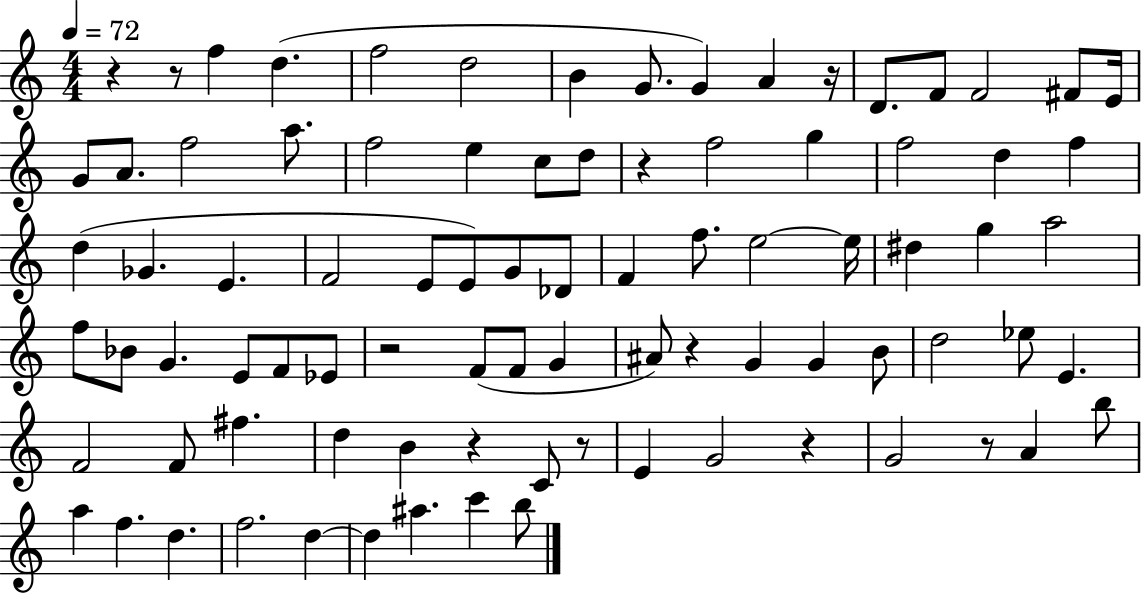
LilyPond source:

{
  \clef treble
  \numericTimeSignature
  \time 4/4
  \key c \major
  \tempo 4 = 72
  r4 r8 f''4 d''4.( | f''2 d''2 | b'4 g'8. g'4) a'4 r16 | d'8. f'8 f'2 fis'8 e'16 | \break g'8 a'8. f''2 a''8. | f''2 e''4 c''8 d''8 | r4 f''2 g''4 | f''2 d''4 f''4 | \break d''4( ges'4. e'4. | f'2 e'8 e'8) g'8 des'8 | f'4 f''8. e''2~ e''16 | dis''4 g''4 a''2 | \break f''8 bes'8 g'4. e'8 f'8 ees'8 | r2 f'8( f'8 g'4 | ais'8) r4 g'4 g'4 b'8 | d''2 ees''8 e'4. | \break f'2 f'8 fis''4. | d''4 b'4 r4 c'8 r8 | e'4 g'2 r4 | g'2 r8 a'4 b''8 | \break a''4 f''4. d''4. | f''2. d''4~ | d''4 ais''4. c'''4 b''8 | \bar "|."
}